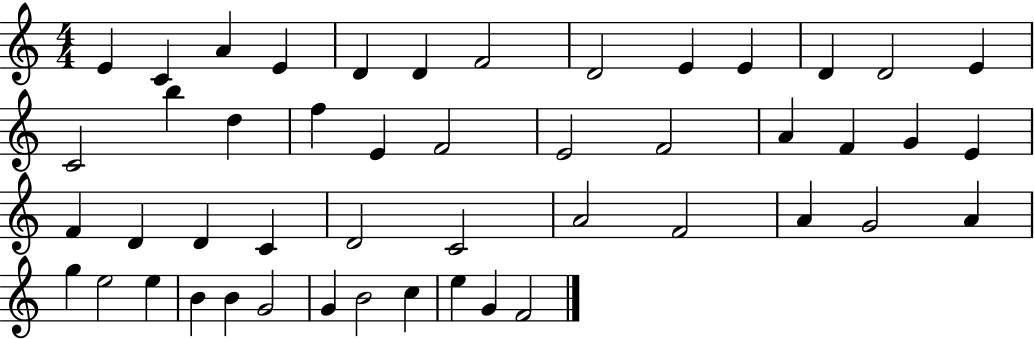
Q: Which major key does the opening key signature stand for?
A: C major